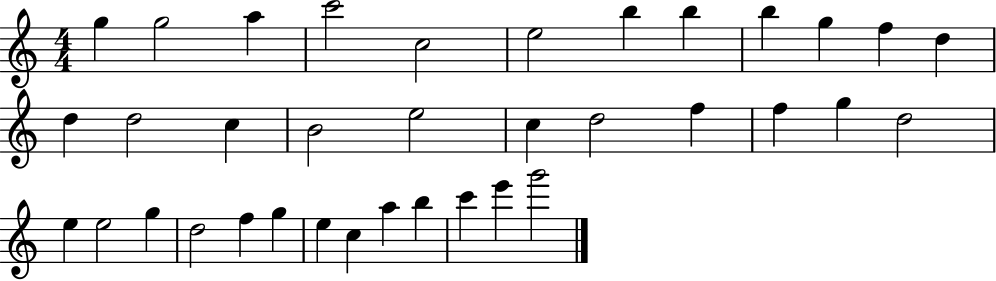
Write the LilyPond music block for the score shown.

{
  \clef treble
  \numericTimeSignature
  \time 4/4
  \key c \major
  g''4 g''2 a''4 | c'''2 c''2 | e''2 b''4 b''4 | b''4 g''4 f''4 d''4 | \break d''4 d''2 c''4 | b'2 e''2 | c''4 d''2 f''4 | f''4 g''4 d''2 | \break e''4 e''2 g''4 | d''2 f''4 g''4 | e''4 c''4 a''4 b''4 | c'''4 e'''4 g'''2 | \break \bar "|."
}